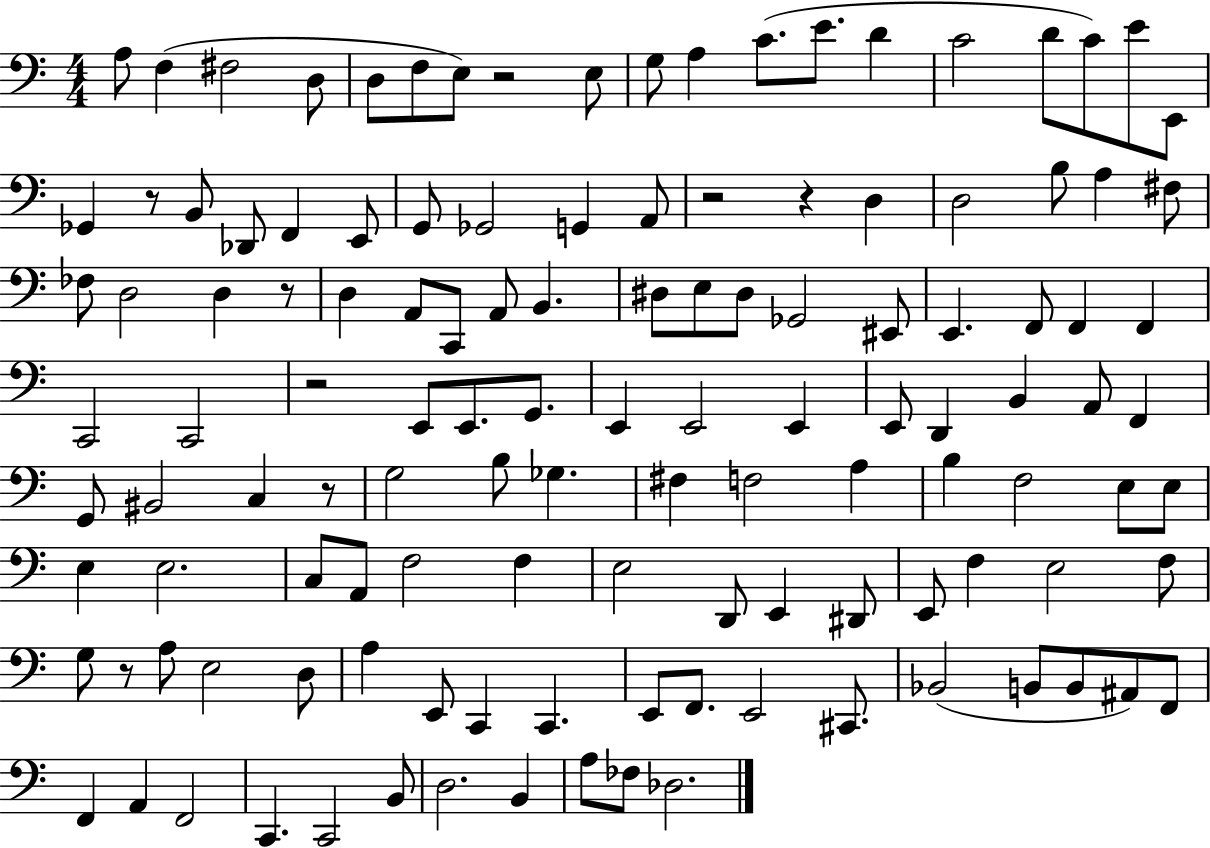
{
  \clef bass
  \numericTimeSignature
  \time 4/4
  \key c \major
  a8 f4( fis2 d8 | d8 f8 e8) r2 e8 | g8 a4 c'8.( e'8. d'4 | c'2 d'8 c'8) e'8 e,8 | \break ges,4 r8 b,8 des,8 f,4 e,8 | g,8 ges,2 g,4 a,8 | r2 r4 d4 | d2 b8 a4 fis8 | \break fes8 d2 d4 r8 | d4 a,8 c,8 a,8 b,4. | dis8 e8 dis8 ges,2 eis,8 | e,4. f,8 f,4 f,4 | \break c,2 c,2 | r2 e,8 e,8. g,8. | e,4 e,2 e,4 | e,8 d,4 b,4 a,8 f,4 | \break g,8 bis,2 c4 r8 | g2 b8 ges4. | fis4 f2 a4 | b4 f2 e8 e8 | \break e4 e2. | c8 a,8 f2 f4 | e2 d,8 e,4 dis,8 | e,8 f4 e2 f8 | \break g8 r8 a8 e2 d8 | a4 e,8 c,4 c,4. | e,8 f,8. e,2 cis,8. | bes,2( b,8 b,8 ais,8) f,8 | \break f,4 a,4 f,2 | c,4. c,2 b,8 | d2. b,4 | a8 fes8 des2. | \break \bar "|."
}